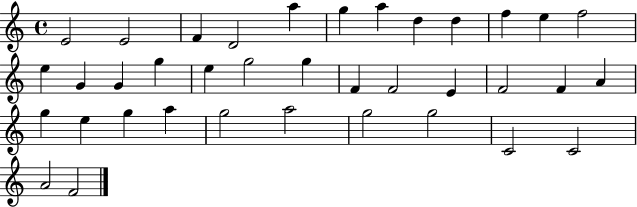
{
  \clef treble
  \time 4/4
  \defaultTimeSignature
  \key c \major
  e'2 e'2 | f'4 d'2 a''4 | g''4 a''4 d''4 d''4 | f''4 e''4 f''2 | \break e''4 g'4 g'4 g''4 | e''4 g''2 g''4 | f'4 f'2 e'4 | f'2 f'4 a'4 | \break g''4 e''4 g''4 a''4 | g''2 a''2 | g''2 g''2 | c'2 c'2 | \break a'2 f'2 | \bar "|."
}